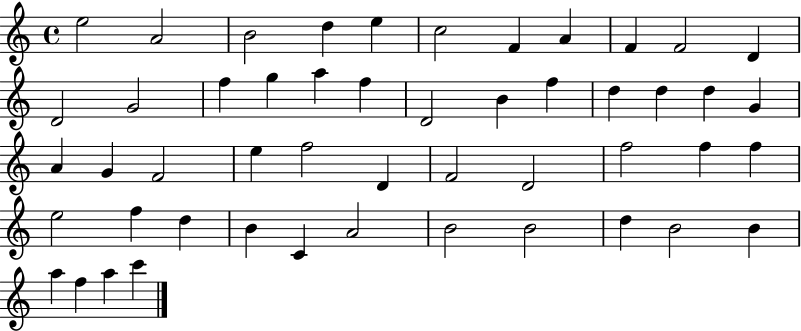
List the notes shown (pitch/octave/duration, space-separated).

E5/h A4/h B4/h D5/q E5/q C5/h F4/q A4/q F4/q F4/h D4/q D4/h G4/h F5/q G5/q A5/q F5/q D4/h B4/q F5/q D5/q D5/q D5/q G4/q A4/q G4/q F4/h E5/q F5/h D4/q F4/h D4/h F5/h F5/q F5/q E5/h F5/q D5/q B4/q C4/q A4/h B4/h B4/h D5/q B4/h B4/q A5/q F5/q A5/q C6/q